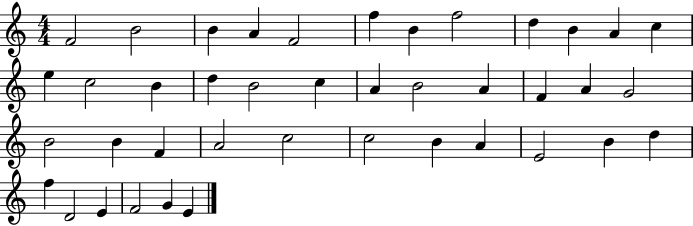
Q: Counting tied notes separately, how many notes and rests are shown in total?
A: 41